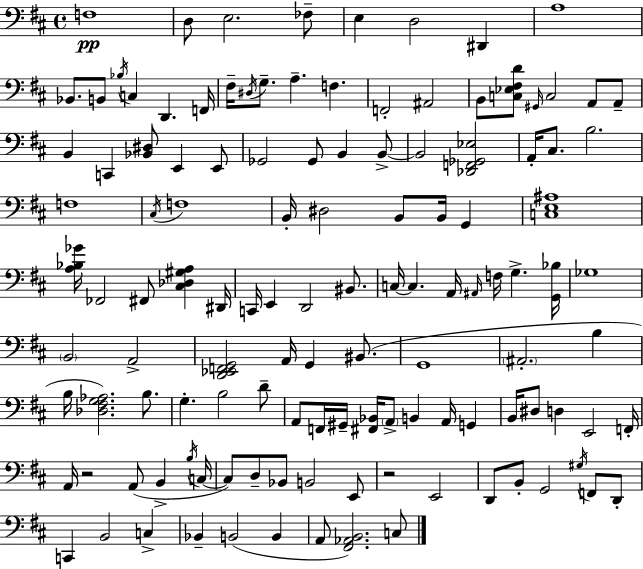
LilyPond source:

{
  \clef bass
  \time 4/4
  \defaultTimeSignature
  \key d \major
  f1\pp | d8 e2. fes8-- | e4 d2 dis,4 | a1 | \break bes,8. b,8 \acciaccatura { bes16 } c4 d,4. f,16 | fis16-- \acciaccatura { dis16 } g8.-- a4.-- f4. | f,2-. ais,2 | b,8 <c ees fis d'>8 \grace { gis,16 } c2 a,8 a,8-- | \break b,4 c,4 <bes, dis>8 e,4 e,8 | ges,2 ges,8 b,4 b,8->~ | b,2 <des, f, ges, ees>2 | a,16-. cis8. b2. | \break f1 | \acciaccatura { cis16 } f1 | b,16-. dis2 b,8 b,16 g,4 | <c e ais>1 | \break <a bes ges'>16 fes,2 fis,8 <cis des gis a>4 dis,16 | c,16 e,4 d,2 bis,8. | c16~ c4. a,16 \grace { ais,16 } f16 g4.-> <g, bes>16 | ges1 | \break \parenthesize b,2 a,2-> | <d, ees, f, g,>2 a,16 g,4 bis,8.( | g,1 | \parenthesize ais,2.-. b4 | \break b16 <des fis g aes>2.) b8. | g4.-. b2 d'8-- | a,8 f,16 gis,16-- <fis, bes,>16 \parenthesize a,8-> b,4 a,16 g,4 | b,16 dis8 d4 e,2 f,16-. | \break a,16 r2 a,8( b,4-> \acciaccatura { b16 } c16~ | c8) d8-- bes,8 b,2 e,8 | r2 e,2 | d,8 b,8-. g,2 \acciaccatura { gis16 } f,8 d,8-. | \break c,4 b,2 c4-> | bes,4-- b,2( b,4 | a,8 <fis, aes, b,>2.) c8 | \bar "|."
}